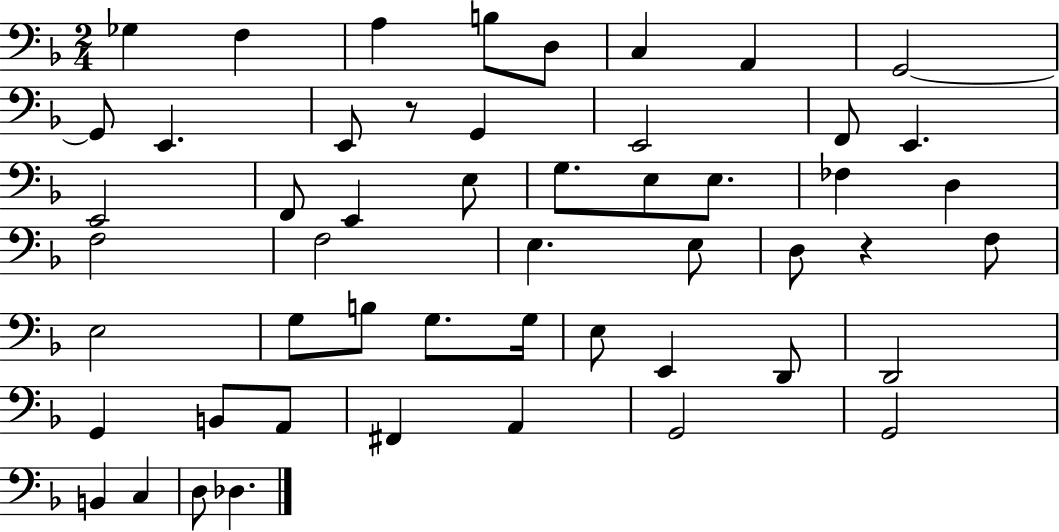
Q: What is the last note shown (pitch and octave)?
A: Db3